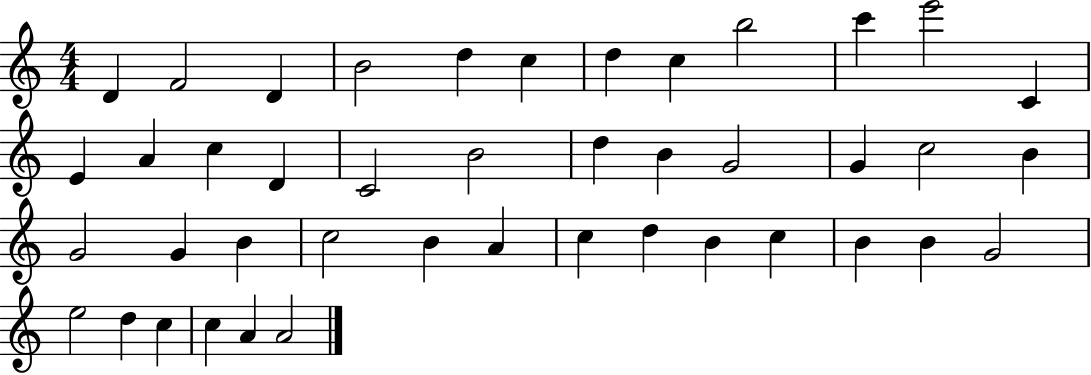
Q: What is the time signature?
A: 4/4